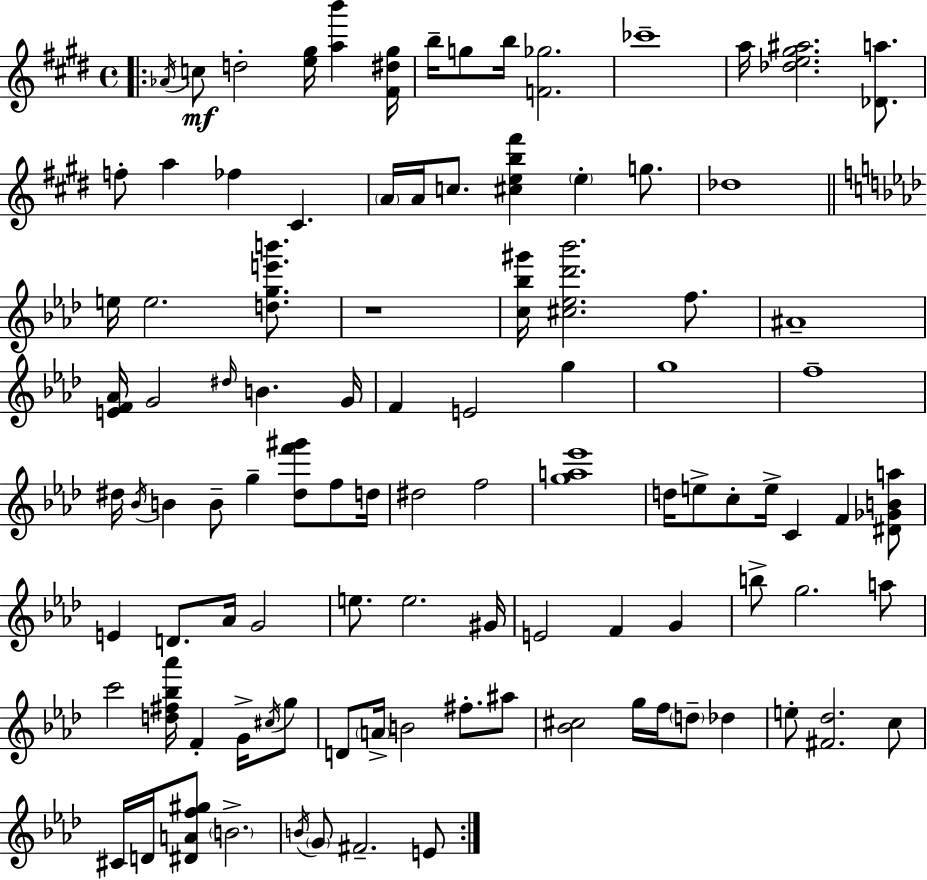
{Ab4/s} C5/e D5/h [E5,G#5]/s [A5,B6]/q [F#4,D#5,G#5]/s B5/s G5/e B5/s [F4,Gb5]/h. Cb6/w A5/s [Db5,E5,G#5,A#5]/h. [Db4,A5]/e. F5/e A5/q Fb5/q C#4/q. A4/s A4/s C5/e. [C#5,E5,B5,F#6]/q E5/q G5/e. Db5/w E5/s E5/h. [D5,G5,E6,B6]/e. R/w [C5,Bb5,G#6]/s [C#5,Eb5,Db6,Bb6]/h. F5/e. A#4/w [E4,F4,Ab4]/s G4/h {D#5/s} B4/q. G4/s F4/q E4/h G5/q G5/w F5/w D#5/s {Bb4/s} B4/q B4/e G5/q [D#5,F6,G#6]/e F5/e D5/s D#5/h F5/h [G5,A5,Eb6]/w D5/s E5/e C5/e E5/s C4/q F4/q [D#4,Gb4,B4,A5]/e E4/q D4/e. Ab4/s G4/h E5/e. E5/h. G#4/s E4/h F4/q G4/q B5/e G5/h. A5/e C6/h [D5,F#5,Bb5,Ab6]/s F4/q G4/s {C#5/s} G5/e D4/e A4/s B4/h F#5/e. A#5/e [Bb4,C#5]/h G5/s F5/s D5/e Db5/q E5/e [F#4,Db5]/h. C5/e C#4/s D4/s [D#4,A4,F5,G#5]/e B4/h. {B4/s} G4/e F#4/h. E4/e